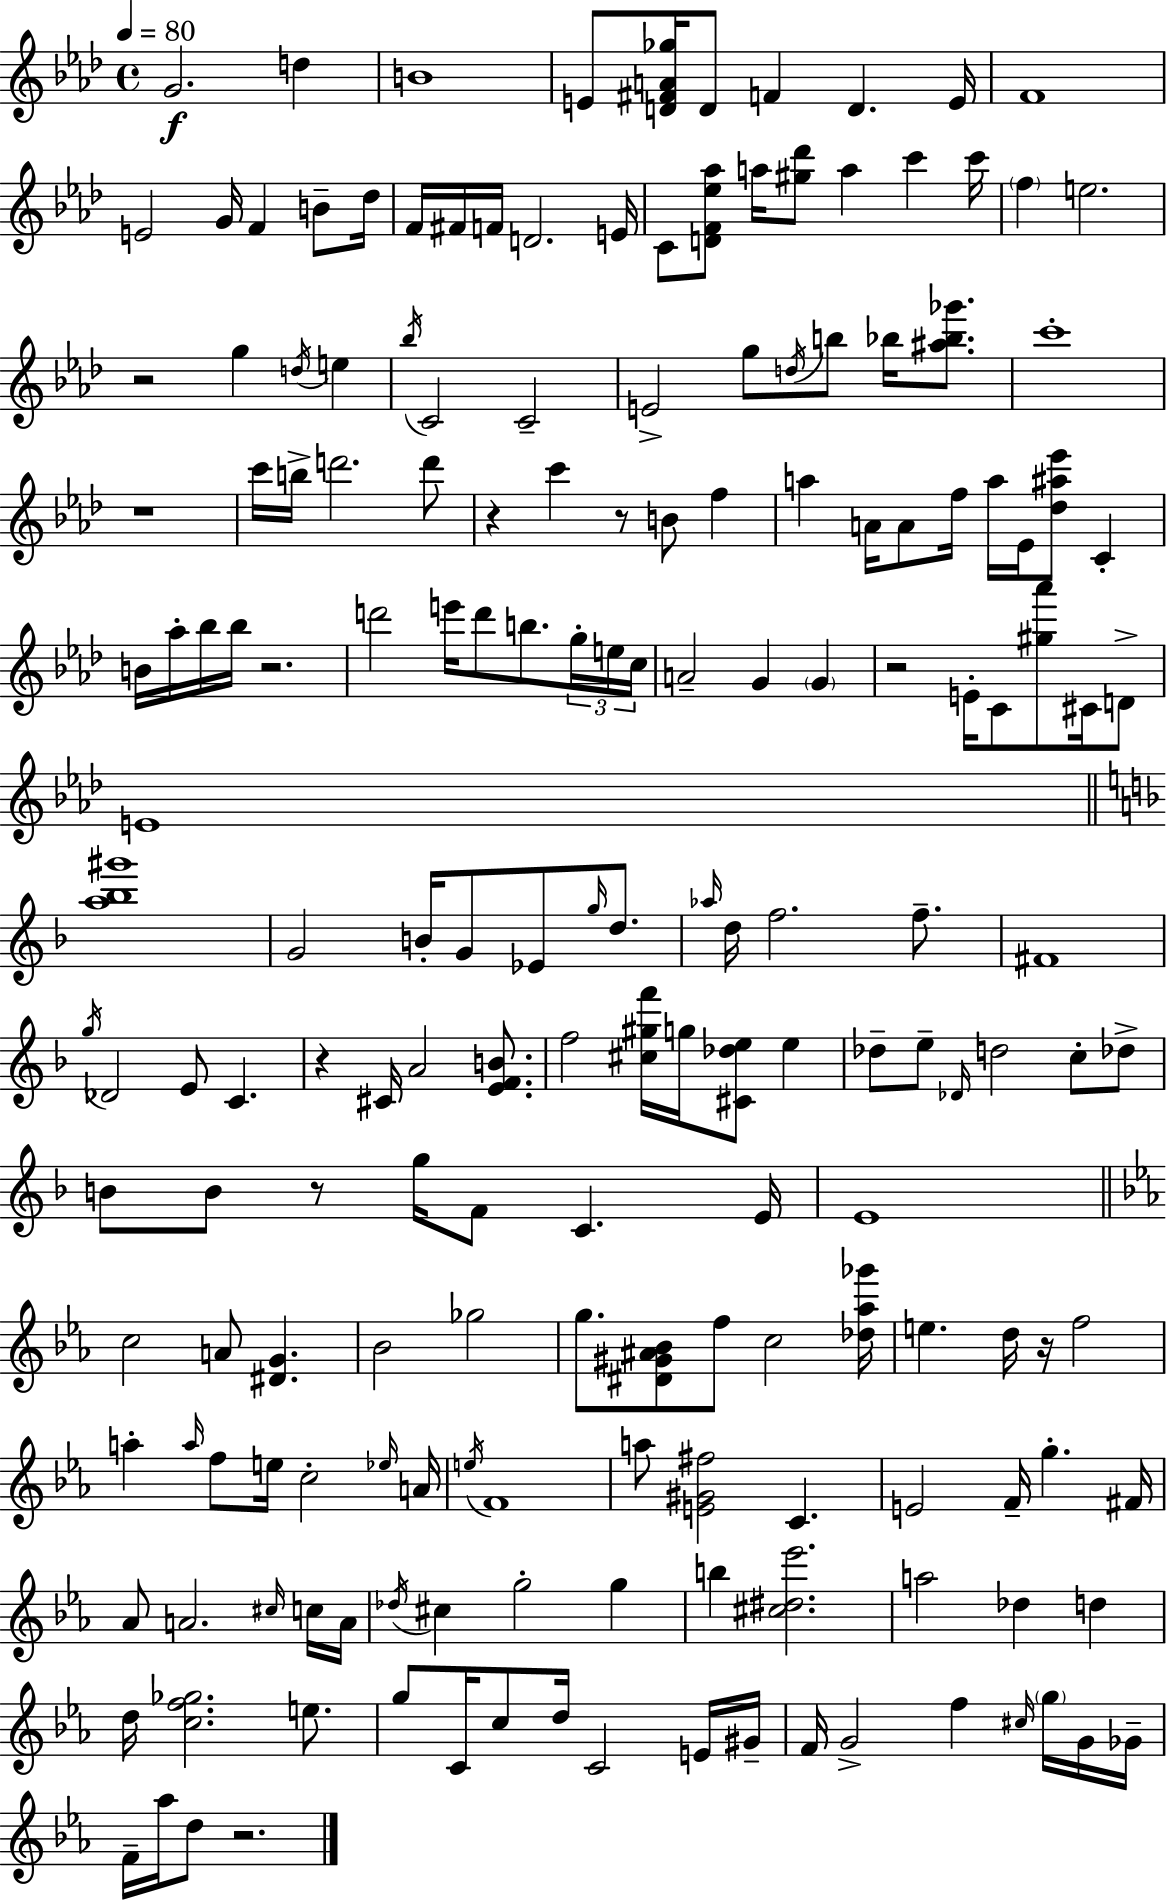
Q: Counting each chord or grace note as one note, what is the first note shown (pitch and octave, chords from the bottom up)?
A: G4